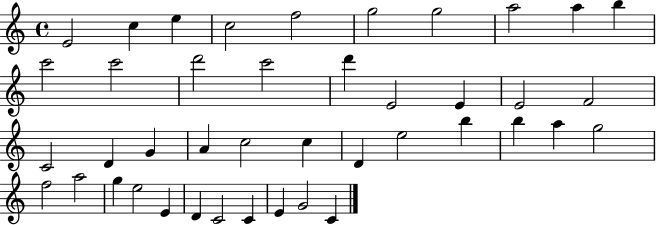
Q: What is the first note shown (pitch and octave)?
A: E4